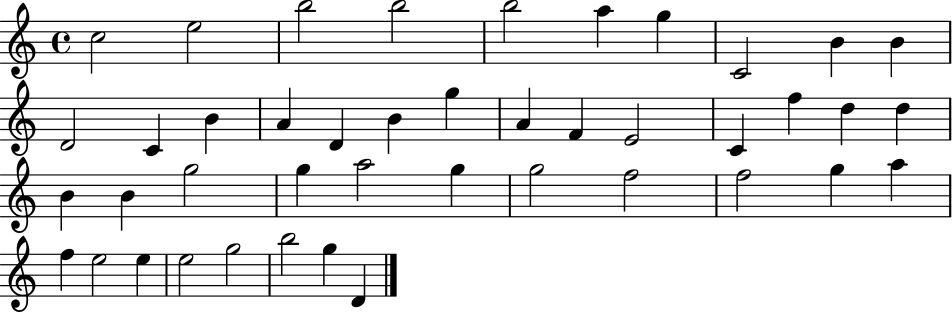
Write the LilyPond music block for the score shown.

{
  \clef treble
  \time 4/4
  \defaultTimeSignature
  \key c \major
  c''2 e''2 | b''2 b''2 | b''2 a''4 g''4 | c'2 b'4 b'4 | \break d'2 c'4 b'4 | a'4 d'4 b'4 g''4 | a'4 f'4 e'2 | c'4 f''4 d''4 d''4 | \break b'4 b'4 g''2 | g''4 a''2 g''4 | g''2 f''2 | f''2 g''4 a''4 | \break f''4 e''2 e''4 | e''2 g''2 | b''2 g''4 d'4 | \bar "|."
}